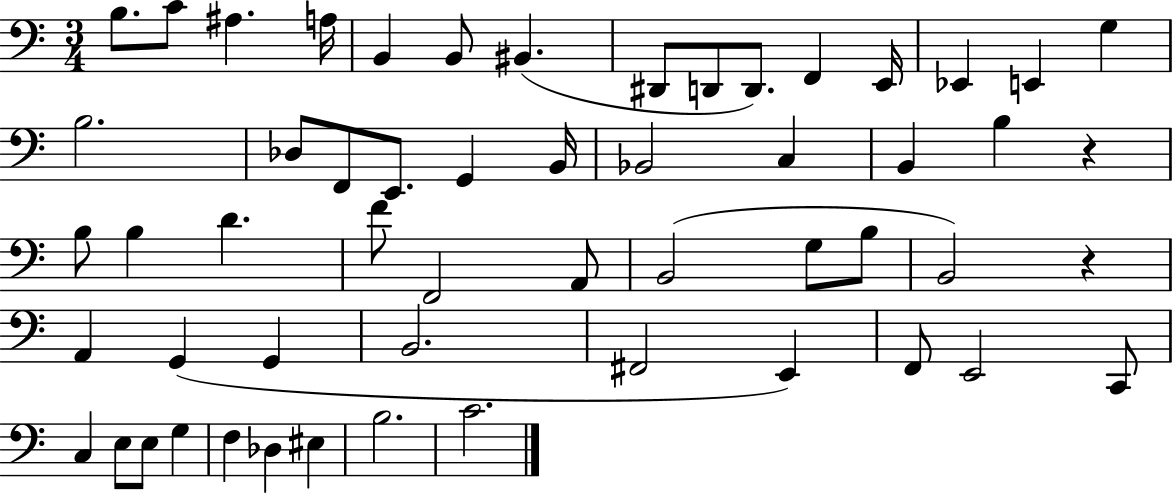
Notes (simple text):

B3/e. C4/e A#3/q. A3/s B2/q B2/e B#2/q. D#2/e D2/e D2/e. F2/q E2/s Eb2/q E2/q G3/q B3/h. Db3/e F2/e E2/e. G2/q B2/s Bb2/h C3/q B2/q B3/q R/q B3/e B3/q D4/q. F4/e F2/h A2/e B2/h G3/e B3/e B2/h R/q A2/q G2/q G2/q B2/h. F#2/h E2/q F2/e E2/h C2/e C3/q E3/e E3/e G3/q F3/q Db3/q E#3/q B3/h. C4/h.